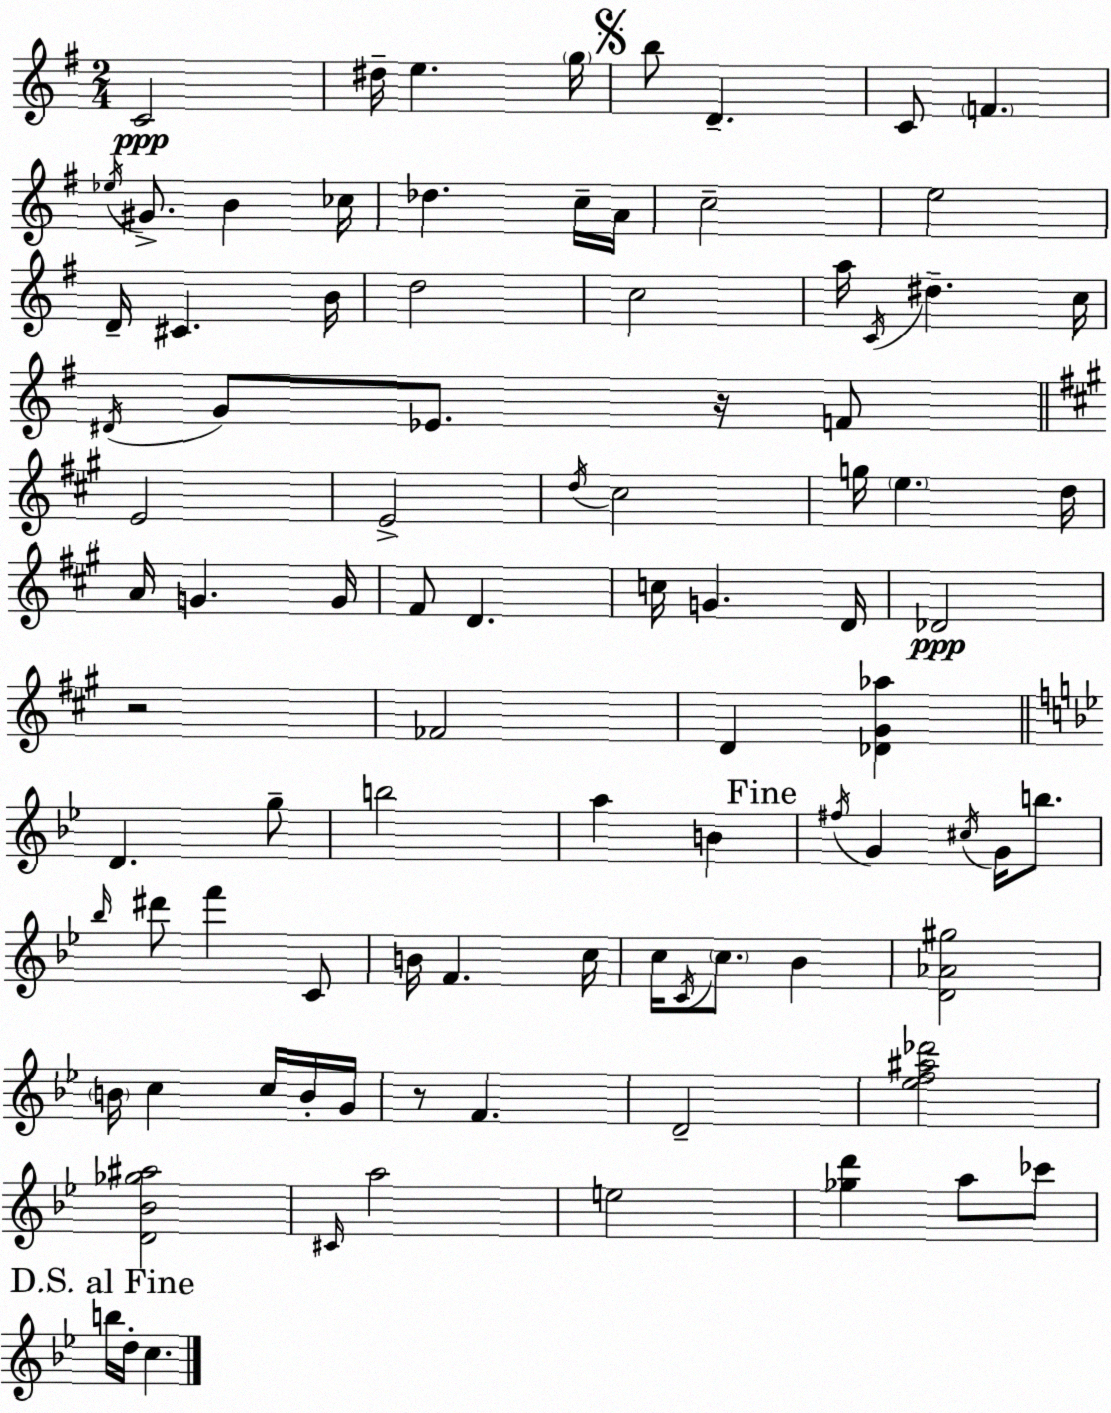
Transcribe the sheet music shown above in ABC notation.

X:1
T:
M:2/4
L:1/8
K:Em
!ppp!C4 | !tenuto!^d/2 e3 g/2 !segno!| b !tenuto!D3 | C =F3 |
{/_e/2} !accent!^G3/2 B2 _c/2 | _d3 !tenuto!c/2 A/2 | !tenuto!c4 | e4 |
!tenuto!D/2 ^C3 B/2 | d4 | c4 | a/2 {/C/2} !tenuto!^d3 c/2 |
{/^D/2} G _E3/2 z/2 =F ||
K:A
E4 | !accent!E4 | {/d/2} c4 | =g/2 e3 d/2 |
A/2 =G3 =G/2 | F D3 | =c/2 =G3 D/2 | !ppp!_D4 |
z4 | _F4 | D2 [_DG_a]2 ||
K:Gm
D3 !tenuto!g | =b4 | a2 =B2 "^Fine"| {/^f/2} G2 {/^c/2} G/2 =b3/2 |
{b/2} ^d' f'2 C | =B/2 F3 c/2 | c/2 {/C/2} c3/2 B2 | [D_A^g]4 |
=B/2 c2 c/2 .=B/2 G/2 | z F3 | !tenuto!D4 | [ef^a_d']4 |
[DB_g^a]4 | {^C/2} a4 | =e4 | [_gd']2 a _c' |
=b/2 .d/2 c3 "^D.S. al Fine"|]